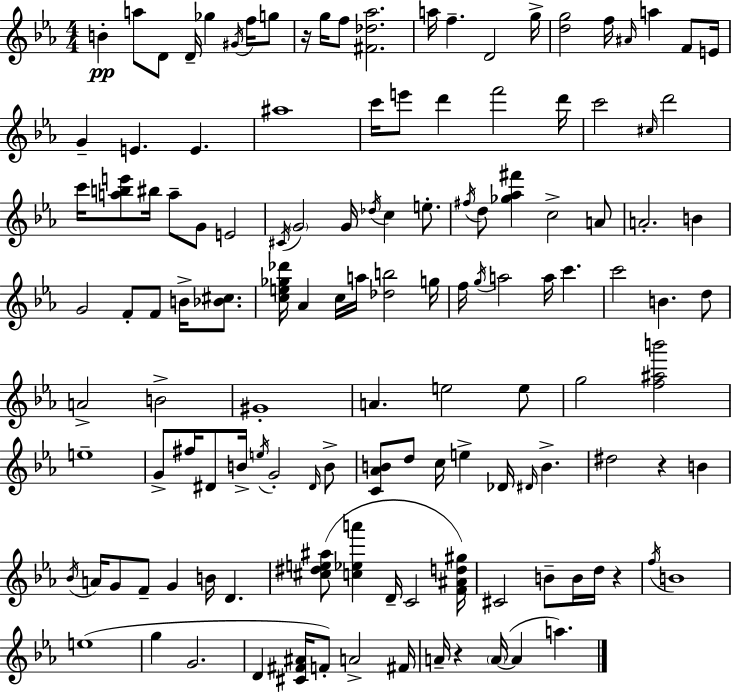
{
  \clef treble
  \numericTimeSignature
  \time 4/4
  \key c \minor
  b'4-.\pp a''8 d'8 d'16-- ges''4 \acciaccatura { gis'16 } f''16 g''8 | r16 g''16 f''8 <fis' des'' aes''>2. | a''16 f''4.-- d'2 g''16-> | <d'' g''>2 f''16 \grace { ais'16 } a''4 f'8 e'16 | \break g'4-- e'4. e'4. | ais''1 | c'''16 e'''8 d'''4 f'''2 d'''16 | c'''2 \grace { cis''16 } d'''2 | \break c'''16 <a'' b'' e'''>8 bis''16 a''8-- g'8 e'2 | \acciaccatura { cis'16 } \parenthesize g'2 g'16 \acciaccatura { des''16 } c''4 e''8.-. | \acciaccatura { fis''16 } d''8 <ges'' aes'' fis'''>4 c''2-> a'8 | a'2.-. b'4 | \break g'2 f'8-. f'8 b'16-> <bes' cis''>8. | <c'' e'' ges'' des'''>16 aes'4 c''16 a''16 <des'' b''>2 g''16 | f''16 \acciaccatura { g''16 } a''2 a''16 c'''4. | c'''2 b'4. d''8 | \break a'2-> b'2-> | gis'1-. | a'4. e''2 e''8 | g''2 <f'' ais'' b'''>2 | \break e''1-- | g'8-> fis''16 dis'8 b'16-> \acciaccatura { e''16 } g'2-. \grace { dis'16 } b'8-> | <c' aes' b'>8 d''8 c''16 e''4-> des'16 \grace { dis'16 } b'4.-> | dis''2 r4 b'4 | \break \acciaccatura { bes'16 } a'16 g'8 f'8-- g'4 b'16 d'4. | <cis'' dis'' e'' ais''>8( <c'' ees'' a'''>4 d'16-- c'2 <f' ais' d'' gis''>16) | cis'2 b'8-- b'16 d''16 r4 | \acciaccatura { f''16 } b'1 | \break e''1( | g''4 g'2. | d'4 <cis' fis' ais'>16 f'8-.) a'2-> fis'16 | a'16-- r4 \parenthesize a'16~( a'4 a''4.) | \break \bar "|."
}